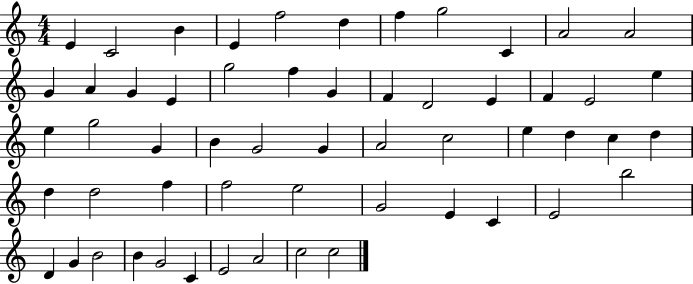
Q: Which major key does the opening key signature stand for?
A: C major